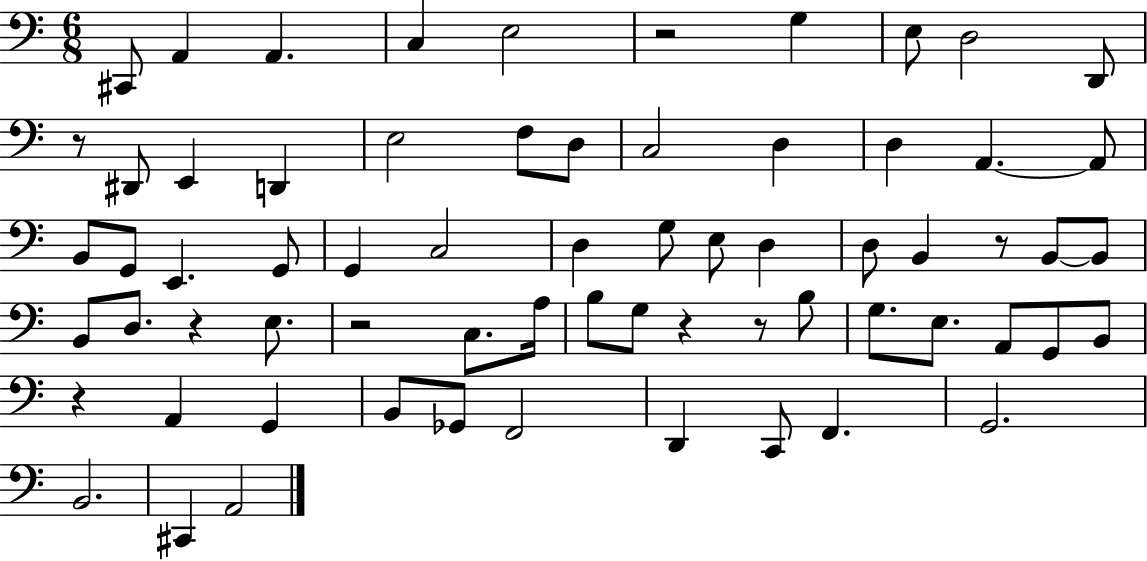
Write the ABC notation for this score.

X:1
T:
M:6/8
L:1/8
K:C clef=bass
^C,, A,,2 A,,3 | C,2 E,4 | z4 G,2 | E, D,4 D,, |
z ^D,, E,,2 =D,,2 | E,4 F, D, | C,4 D,2 | D,2 A,,3- A,, |
B,, G,, E,,3 G,, | G,,2 C,4 | D,2 G, E, D,2 | D, B,,2 z B,,- B,, |
B,, D,3/2 z2 E,3/2 | z4 C,3/2 A,/2 | B, G, z2 z B, | G,3/2 E,3/2 A,, G,, B,, |
z2 A,,2 G,,2 | B,, _G,, F,,4 | D,,2 C,, F,,3 | G,,6 |
B,,6 | ^C,,2 A,,4 |]